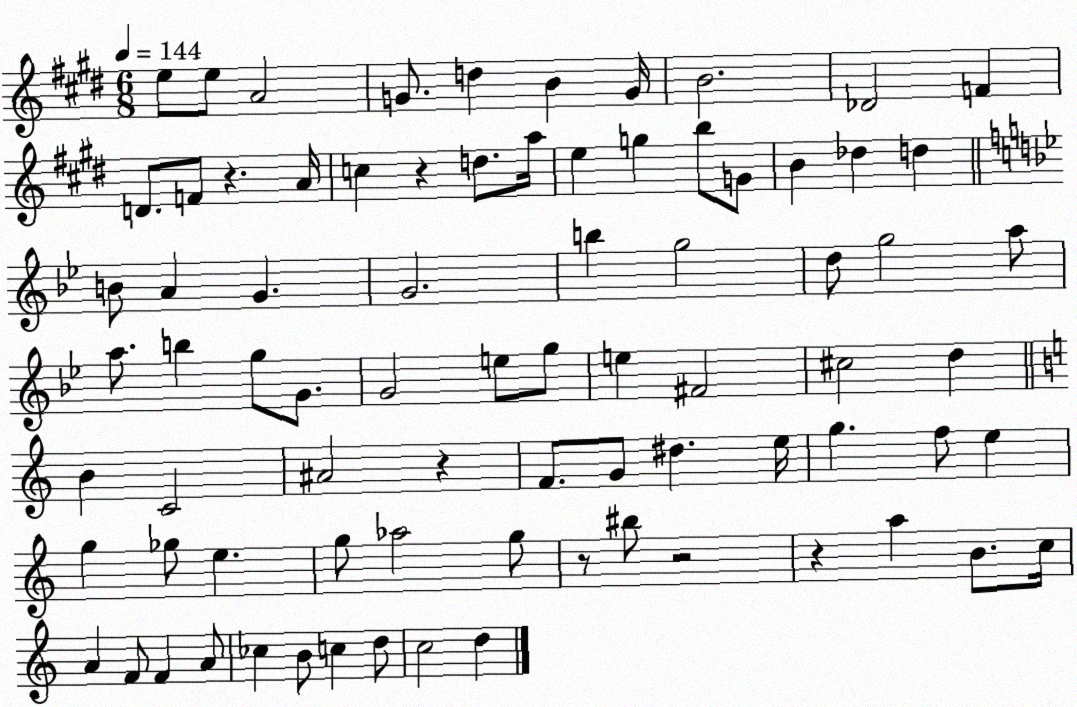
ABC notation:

X:1
T:
M:6/8
L:1/8
Q:1/4=144
K:E
e e A4 | =G3/2 =d2 B2 =G/2 | B6 | _D4 =F2 |
=D3/2 =F z3 A/2 | =c2 z2 =d3/2 a/2 | e2 =g2 b =G | B2 _d2 =d2 ||
K:Gm
=B A2 G3 | G6 | =b2 g4 | d g4 a |
a3/2 =b2 g G3/2 | G4 =e g | =e2 ^F4 | ^c4 d2 ||
K:Am
B2 C4 | ^A4 z2 | F3/2 G ^d3 e/2 | g3 f e2 |
g2 _g e3 | g _a4 g | z ^b z4 | z2 a2 B3/2 c/2 |
A2 F F2 A | _c2 B =c2 d | c4 d2 |]